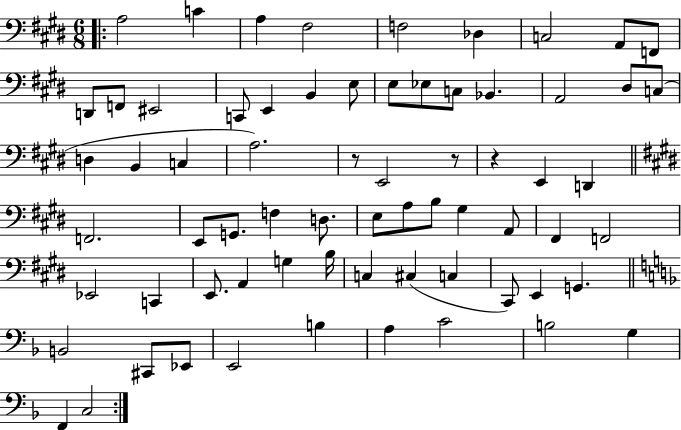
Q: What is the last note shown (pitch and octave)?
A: C3